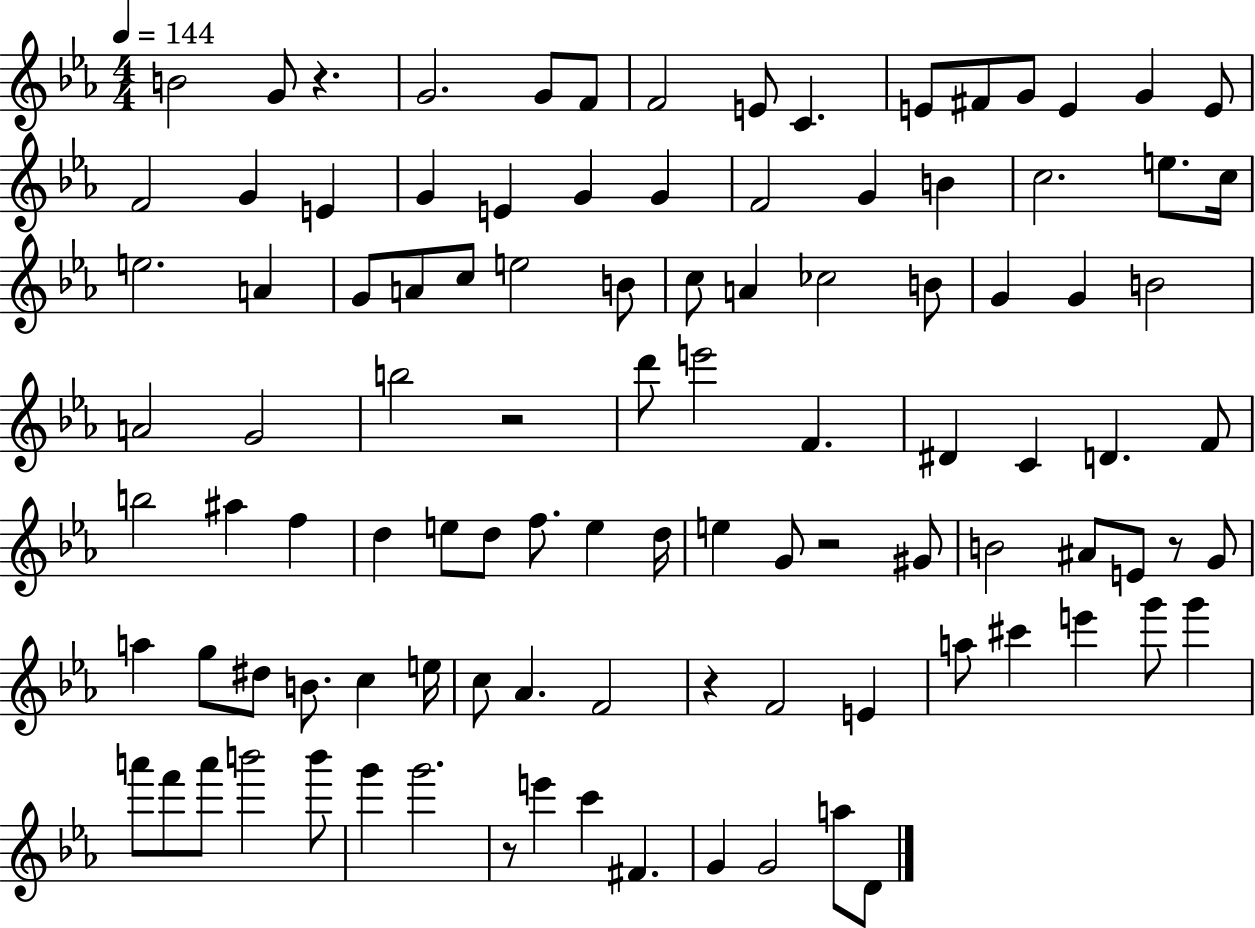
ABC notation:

X:1
T:
M:4/4
L:1/8
Q:1/4=144
K:Eb
=B4 G z3 | G6 G F | F4 =E C3 | =E ^F G =E2 G2 =E |
F4 G2 =E2 | G2 =E2 G2 G2 | F4 G2 =B2 | c6 =e3/2 c/2 |
=e6 =A2 | G =A c =e4 =B | c =A2 _c4 =B | G2 G2 =B4 |
=A4 G4 | =b4 z4 | d' =e'4 F3 | ^D2 C2 =D3 F |
=b4 ^a2 f2 | d2 =e d f3/2 =e2 d/2 | =e2 G z4 ^G | =B4 ^A =E z G |
=a2 g ^d =B3/2 c2 =e/2 | c A3 F4 | z2 F4 =E2 | =a ^c'2 =e'2 g' g'2 |
=a' f' =a' =b'4 =b' | g'2 g'6 | z =e'2 c'2 ^F3 | G2 G4 =a D |]